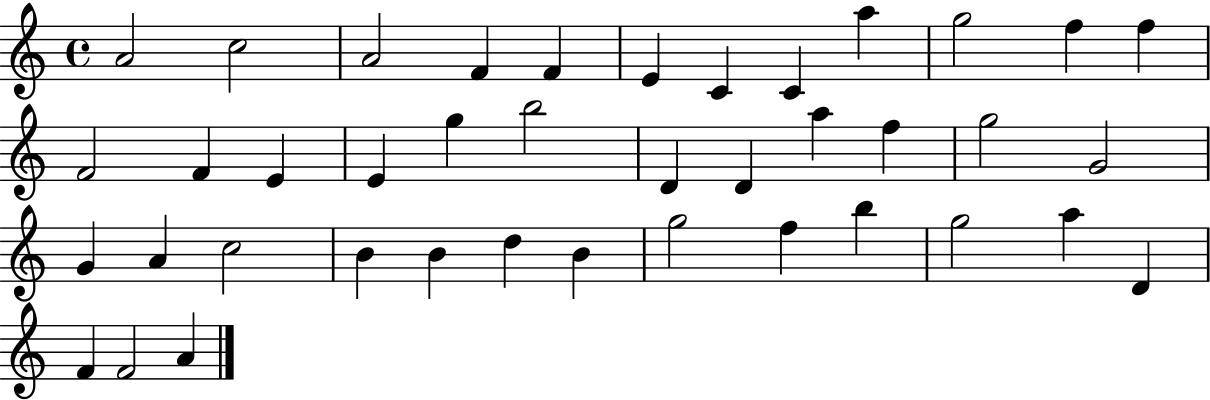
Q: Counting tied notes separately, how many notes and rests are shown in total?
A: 40